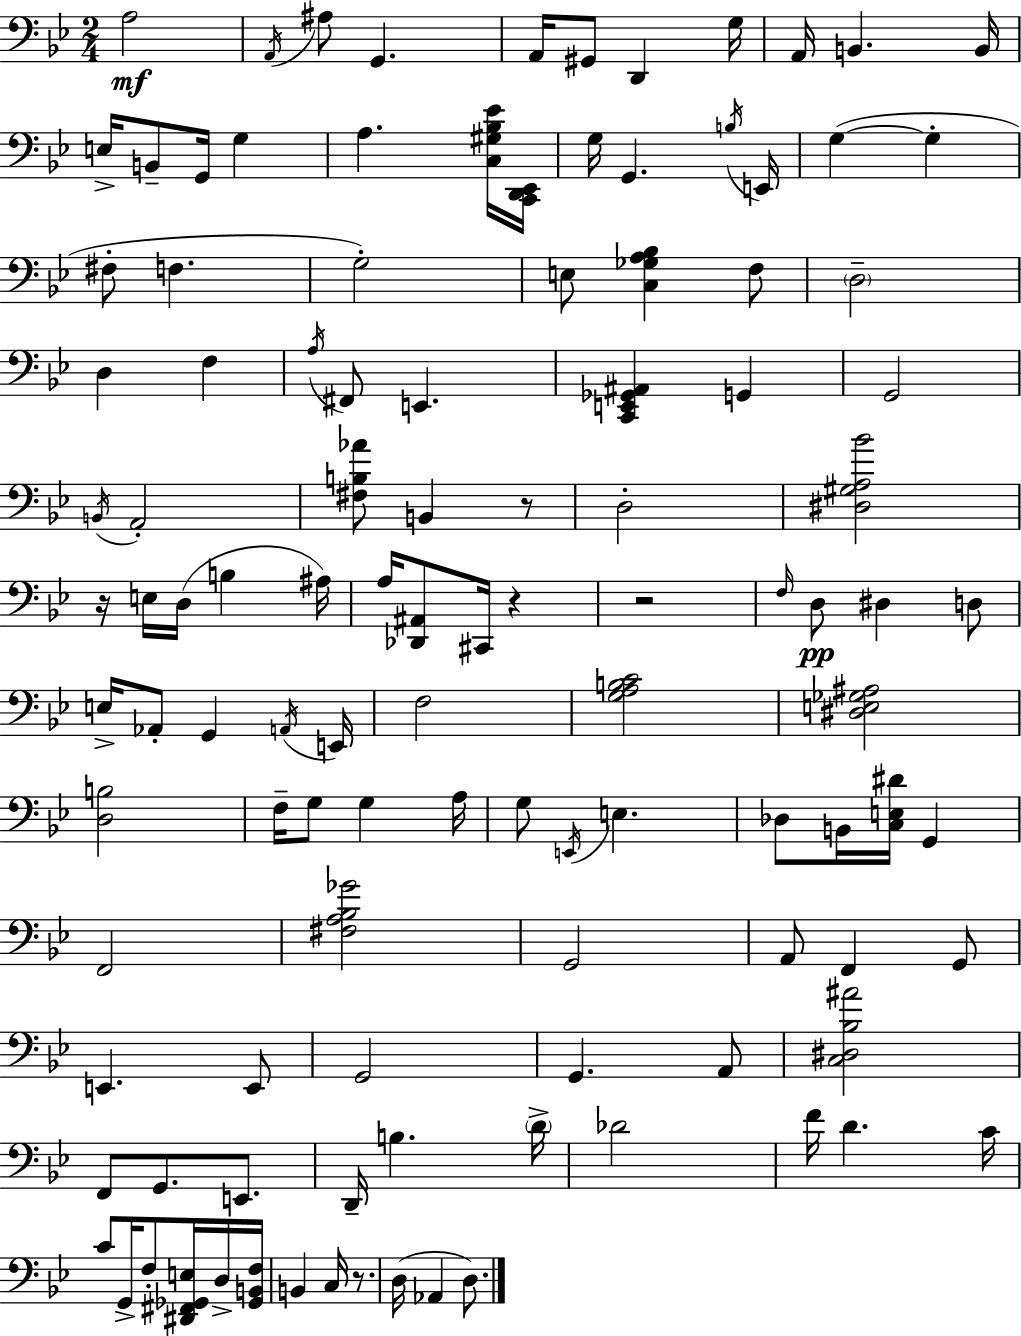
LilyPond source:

{
  \clef bass
  \numericTimeSignature
  \time 2/4
  \key bes \major
  a2\mf | \acciaccatura { a,16 } ais8 g,4. | a,16 gis,8 d,4 g16 | a,16 b,4. b,16 | \break e16-> b,8-- g,16 g4 | a4. <c gis bes ees'>16 <c, d, ees,>16 | g16 g,4. \acciaccatura { b16 } e,16 | g4~( g4-. | \break fis8-. f4. | g2-.) | e8 <c ges a bes>4 f8 | \parenthesize d2-- | \break d4 f4 | \acciaccatura { a16 } fis,8 e,4. | <c, e, ges, ais,>4 g,4 | g,2 | \break \acciaccatura { b,16 } a,2-. | <fis b aes'>8 b,4 r8 | d2-. | <dis gis a bes'>2 | \break r16 e16 d16( b4 ais16) | a16 <des, ais,>8 cis,16 r4 | r2 | \grace { f16 } d8\pp dis4 d8 | \break e16-> aes,8-. g,4 \acciaccatura { a,16 } e,16 | f2 | <g a b c'>2 | <dis e ges ais>2 | \break <d b>2 | f16-- g8 g4 a16 | g8 \acciaccatura { e,16 } e4. | des8 b,16 <c e dis'>16 g,4 | \break f,2 | <fis a bes ges'>2 | g,2 | a,8 f,4 g,8 | \break e,4. e,8 | g,2 | g,4. a,8 | <c dis bes ais'>2 | \break f,8 g,8. e,8. | d,16-- b4. \parenthesize d'16-> | des'2 | f'16 d'4. c'16 | \break c'8 g,16-> f8-. <dis, fis, ges, e>16 d16-> <ges, b, f>16 | b,4 c16 r8. | d16( aes,4 d8.) | \bar "|."
}